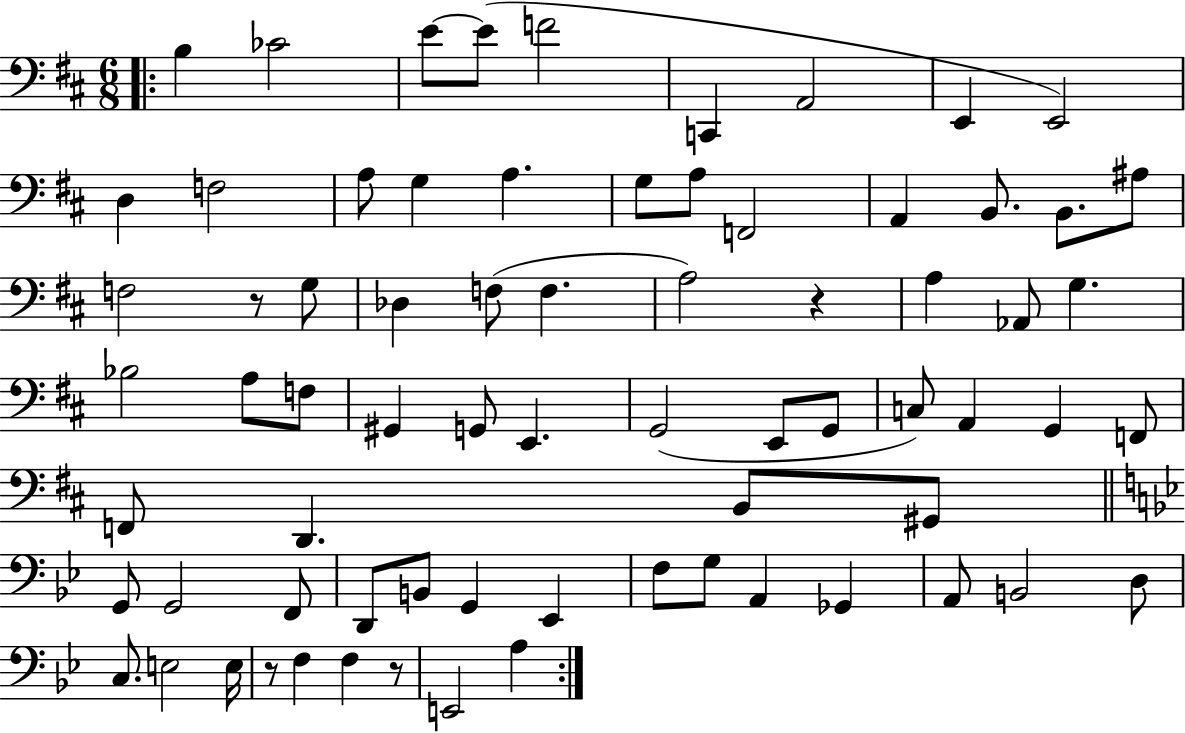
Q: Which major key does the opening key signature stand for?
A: D major